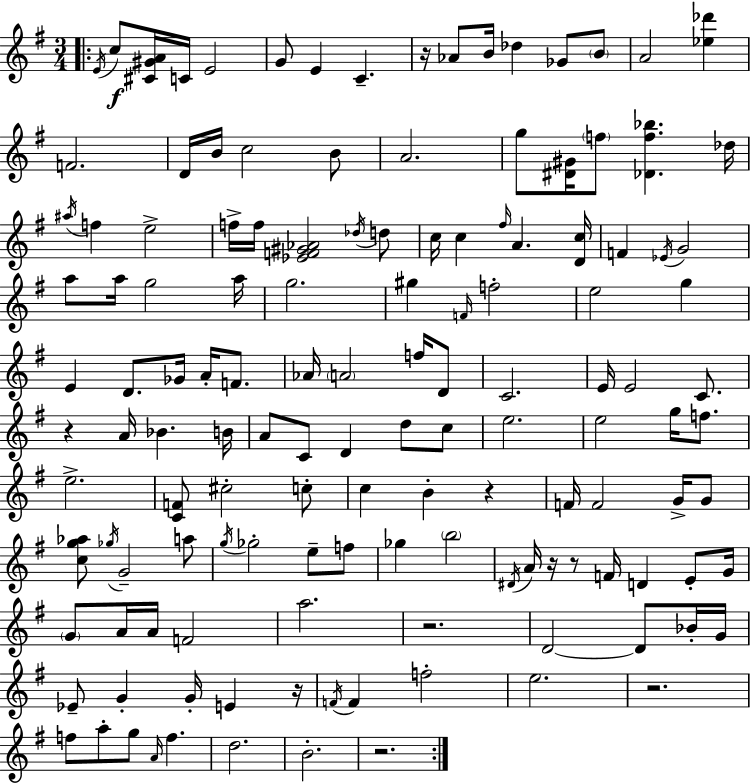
{E4/s} C5/e [C#4,G#4,A4]/s C4/s E4/h G4/e E4/q C4/q. R/s Ab4/e B4/s Db5/q Gb4/e B4/e A4/h [Eb5,Db6]/q F4/h. D4/s B4/s C5/h B4/e A4/h. G5/e [D#4,G#4]/s F5/e [Db4,F5,Bb5]/q. Db5/s {A#5/s} F5/q E5/h F5/s F5/s [Eb4,F4,G#4,Ab4]/h {Db5/s} D5/e C5/s C5/q {F#5/s} A4/q. [D4,C5]/s F4/q {Eb4/s} G4/h A5/e A5/s G5/h A5/s G5/h. G#5/q {F4/s} F5/h E5/h G5/q E4/q D4/e. Gb4/s A4/s F4/e. Ab4/s A4/h F5/s D4/e C4/h. E4/s E4/h C4/e. R/q A4/s Bb4/q. B4/s A4/e C4/e D4/q D5/e C5/e E5/h. E5/h G5/s F5/e. E5/h. [C4,F4]/e C#5/h C5/e C5/q B4/q R/q F4/s F4/h G4/s G4/e [C5,G5,Ab5]/e {Gb5/s} G4/h A5/e {G5/s} Gb5/h E5/e F5/e Gb5/q B5/h {D#4/s} A4/s R/s R/e F4/s D4/q E4/e G4/s G4/e A4/s A4/s F4/h A5/h. R/h. D4/h D4/e Bb4/s G4/s Eb4/e G4/q G4/s E4/q R/s {F4/s} F4/q F5/h E5/h. R/h. F5/e A5/e G5/e {A4/s} F5/q. D5/h. B4/h. R/h.